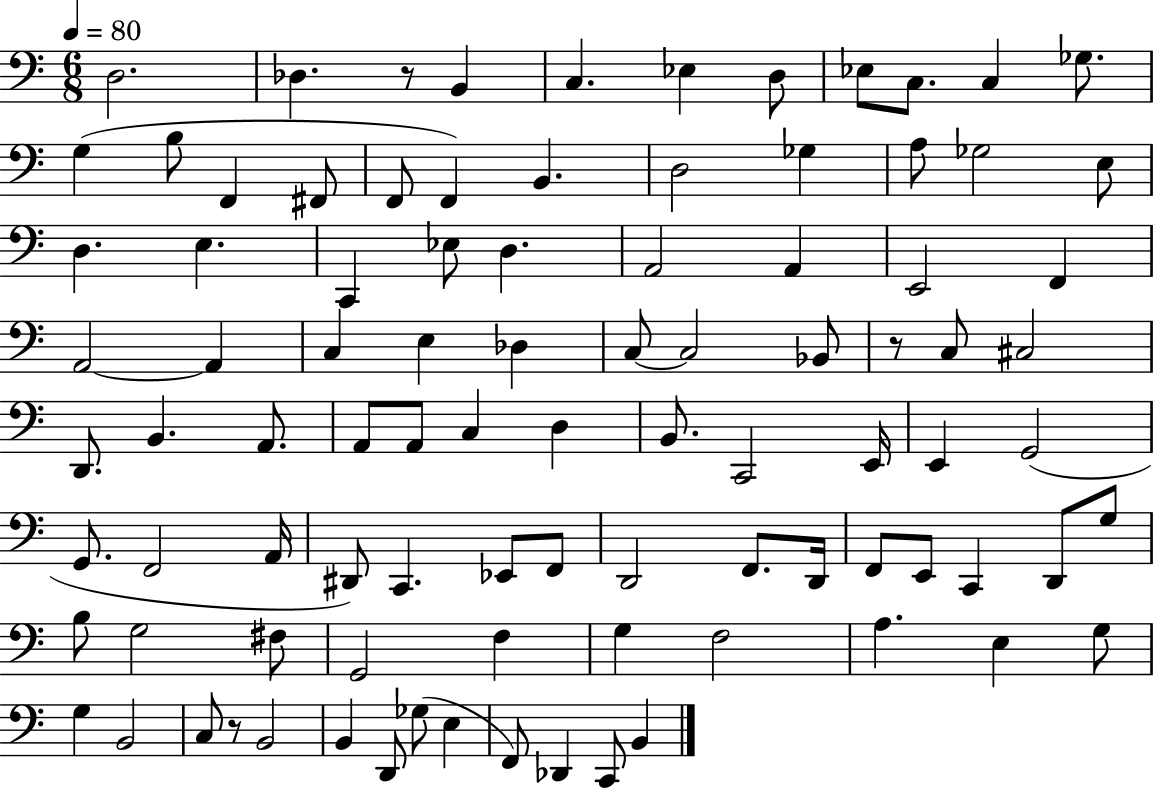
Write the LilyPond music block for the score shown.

{
  \clef bass
  \numericTimeSignature
  \time 6/8
  \key c \major
  \tempo 4 = 80
  d2. | des4. r8 b,4 | c4. ees4 d8 | ees8 c8. c4 ges8. | \break g4( b8 f,4 fis,8 | f,8 f,4) b,4. | d2 ges4 | a8 ges2 e8 | \break d4. e4. | c,4 ees8 d4. | a,2 a,4 | e,2 f,4 | \break a,2~ a,4 | c4 e4 des4 | c8~ c2 bes,8 | r8 c8 cis2 | \break d,8. b,4. a,8. | a,8 a,8 c4 d4 | b,8. c,2 e,16 | e,4 g,2( | \break g,8. f,2 a,16 | dis,8) c,4. ees,8 f,8 | d,2 f,8. d,16 | f,8 e,8 c,4 d,8 g8 | \break b8 g2 fis8 | g,2 f4 | g4 f2 | a4. e4 g8 | \break g4 b,2 | c8 r8 b,2 | b,4 d,8 ges8( e4 | f,8) des,4 c,8 b,4 | \break \bar "|."
}